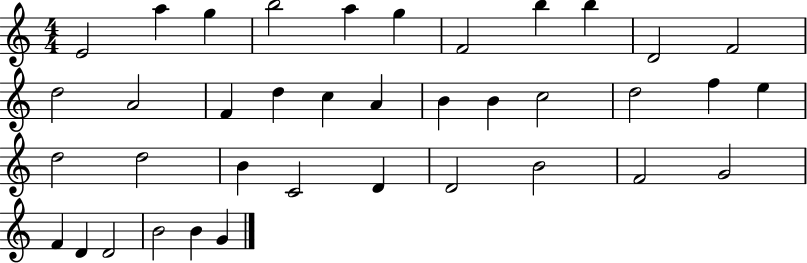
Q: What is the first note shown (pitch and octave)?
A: E4